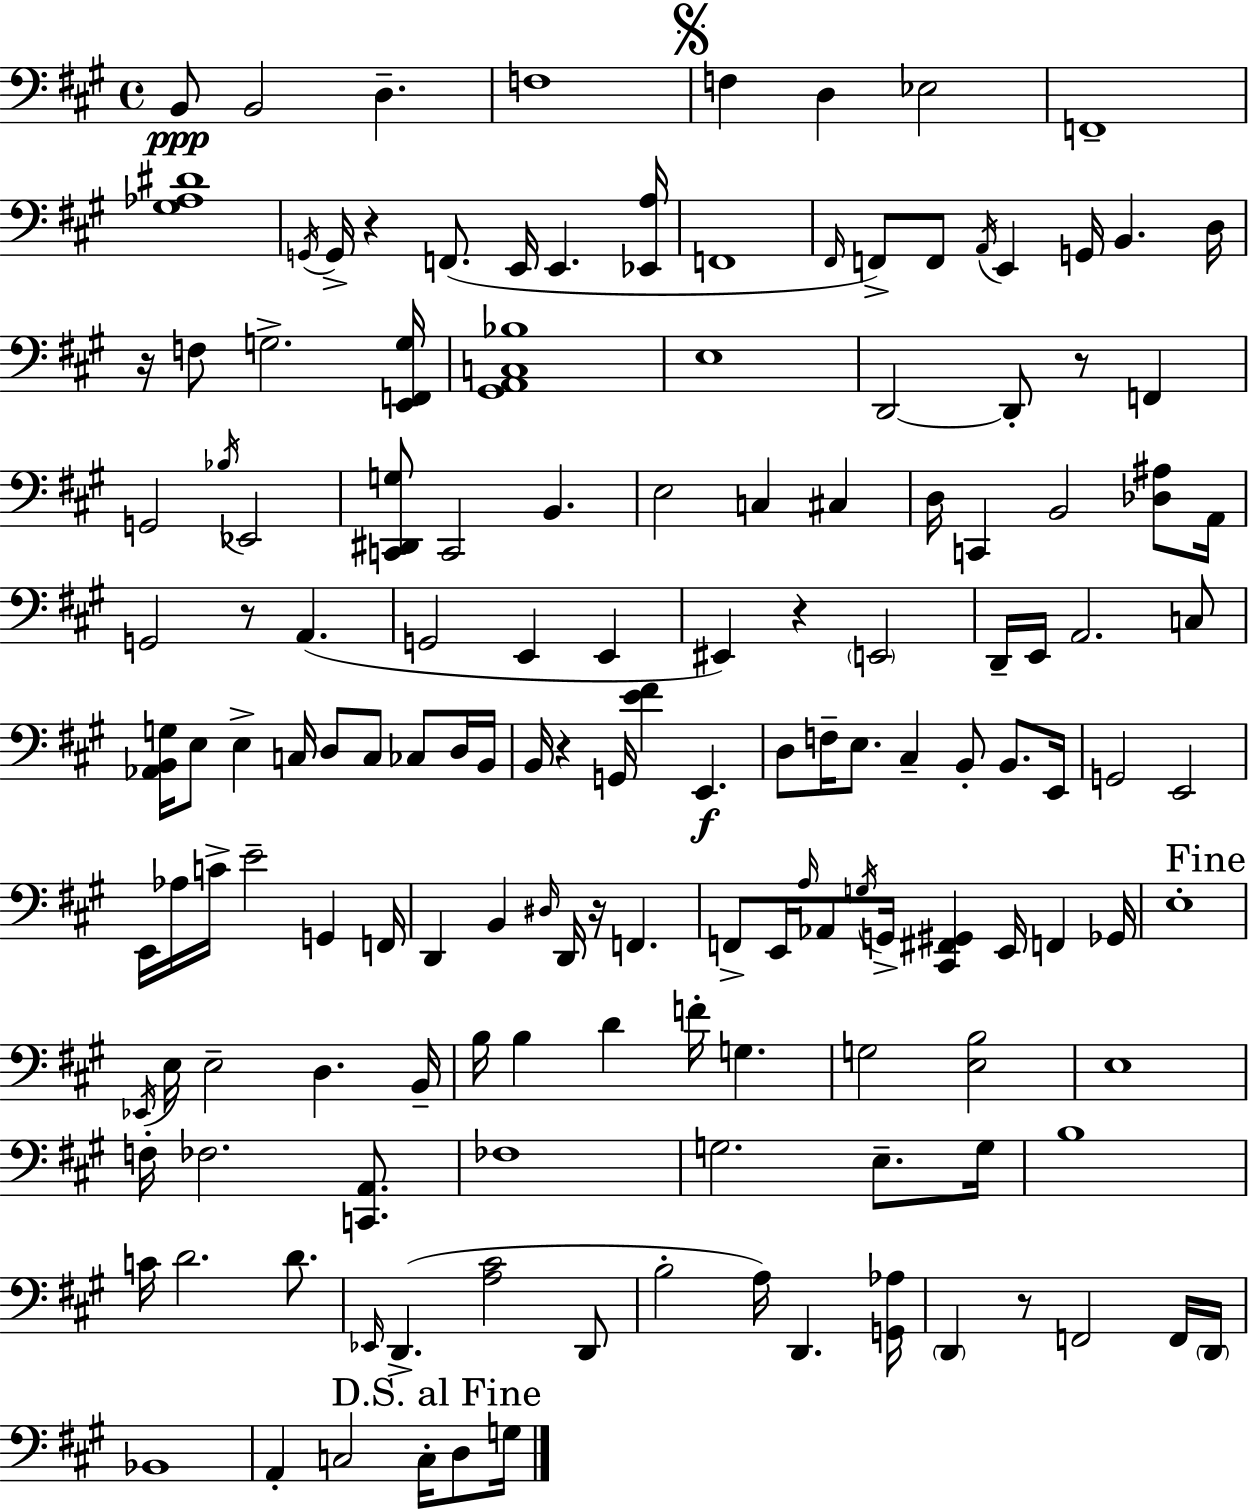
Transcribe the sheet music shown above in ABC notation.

X:1
T:
M:C
L:1/8
K:A clef=bass
!ppp!B,, B,,4 !tenuto!D,3 | =F,8 !segno!| =F,2 D,2 _E,4 | !tenuto!=F,,8 |
[G,_A,^D]8 | {/=G,,/2} !accent!=G,,/2 z2 (=F,,3/2 E,,/2 E,,3 [_E,,A,]/2 | =F,,8 | {F,,/2} !accent!=F,,) =F,, {/A,,/2} E,,2 =G,,/2 B,,3 D,/2 |
z/2 =F, !accent!=G,6 [E,,=F,,=G,]/2 | [G,,A,,=C,_B,]8 | E,8 | D,,4- .D,, z =F,,2 |
=G,,4 {/_B,/2} _E,,4 | [=C,,^D,,=G,] =C,,4 B,,3 | E,4 =C,2 ^C,2 | D,/2 =C,,2 B,,4 [_D,^A,] =A,,/2 |
=G,,4 z (A,,3 | =G,,4 E,,2 E,,2 | ^E,,2) z2 =E,,4 | !tenuto!D,,/2 E,,/2 A,,6 =C, |
[_A,,B,,=G,]/2 E, !accent!E,2 =C,/2 D, =C, _C, D,/2 B,,/2 | B,,/2 z2 =G,,/2 [EF]2 !f!E,,3 | D, !tenuto!=F,/2 E,3/2 !tenuto!C,2 .B,, B,,3/2 E,,/2 | =G,,4 E,,4 |
E,,/2 _A,/2 !accent!=C/2 !tenuto!E4 =G,,2 =F,,/2 | D,,2 B,,2 {^D,/2} =D,,/2 z/2 =F,,3 | !accent!=F,, E,,/2 {A,/2} _A,, {/=G,/2} !accent!=G,,/2 [C,,^F,,^G,,]2 E,,/2 =F,,2 _G,,/2 | .E,8 "^Fine"|
{/_E,,/2} =E,/2 !tenuto!=E,4 D,3 !tenuto!B,,/2 | B,/2 B,2 D2 .=F/2 =G,3 | =G,4 [E,B,]4 | E,8 |
.=F,/2 _F,6 [=C,,A,,]3/2 | _F,8 | =G,6 !tenuto!E,3/2 =G,/2 | B,8 |
=C/2 D6 D3/2 | {_E,,/2} (!accent!D,,3 [A,C]4 D,, | .B,4 A,/2) D,,3 [=G,,_A,]/2 | D,,2 z =F,,4 =F,,/2 D,,/2 |
_B,,8 | .A,,2 =C,4 .=C,/2 D, =G,/2 "^D.S. al Fine"|]